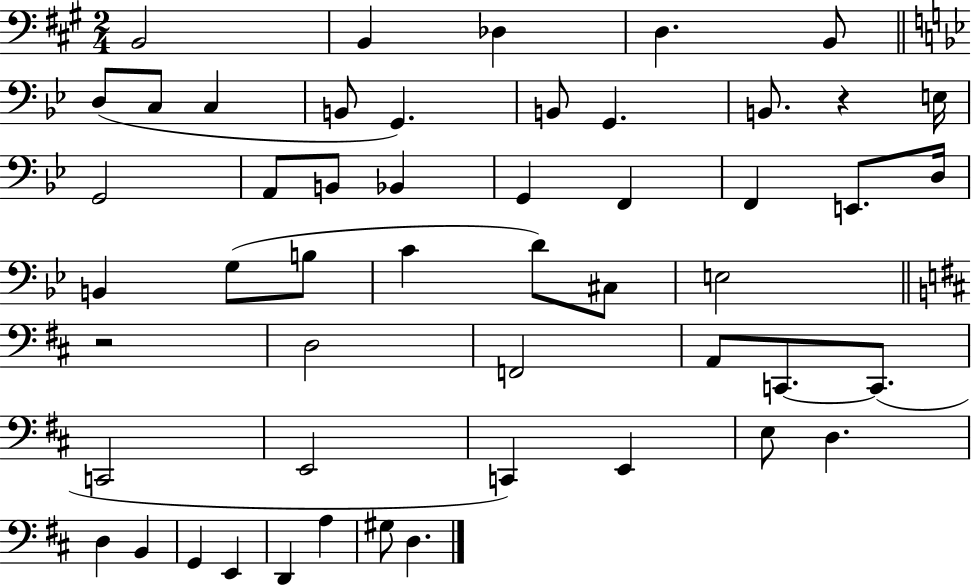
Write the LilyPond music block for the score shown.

{
  \clef bass
  \numericTimeSignature
  \time 2/4
  \key a \major
  b,2 | b,4 des4 | d4. b,8 | \bar "||" \break \key bes \major d8( c8 c4 | b,8 g,4.) | b,8 g,4. | b,8. r4 e16 | \break g,2 | a,8 b,8 bes,4 | g,4 f,4 | f,4 e,8. d16 | \break b,4 g8( b8 | c'4 d'8) cis8 | e2 | \bar "||" \break \key d \major r2 | d2 | f,2 | a,8 c,8.~ c,8.( | \break c,2 | e,2 | c,4) e,4 | e8 d4. | \break d4 b,4 | g,4 e,4 | d,4 a4 | gis8 d4. | \break \bar "|."
}